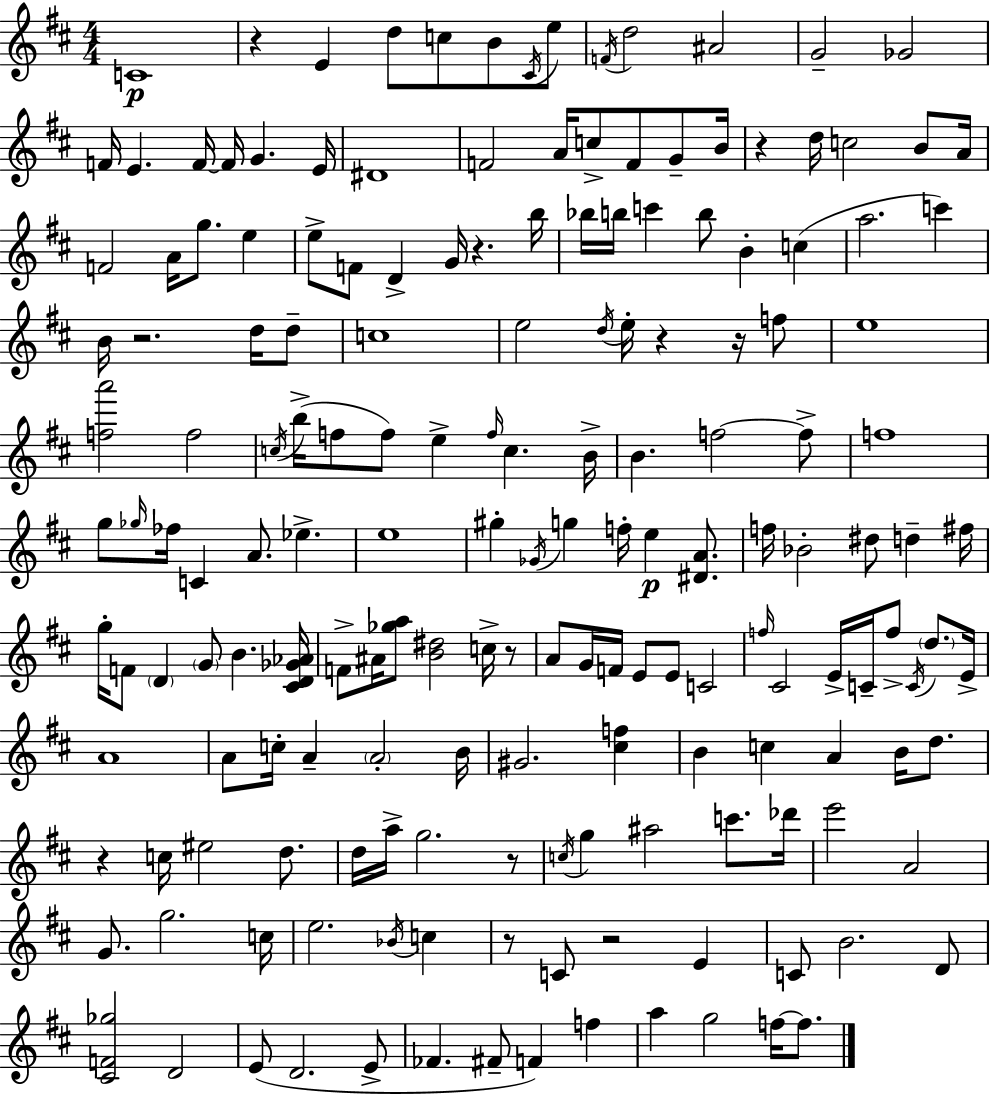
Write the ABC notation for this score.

X:1
T:
M:4/4
L:1/8
K:D
!p!=C8 | z2 E2 d =c B {/^C/2} e | {/=F/2} d4 ^A4 | !tenuto!G4 _G4 |
=F/2 E3 =F/2- =F/2 G3 E/2 | ^D8 | =F4 A/2 !accent!=c =F !tenuto!G B/2 | z2 d/2 =c4 B A/2 |
=F4 A/2 g3/2 e2 | !accent!e =F !accent!D2 G/2 z3 b/2 | _b/2 =b/2 =c'2 =b .=B2 (=c2 | a6 =c'2) |
B/2 z6 d/2 !tenuto!d | =c8 | e4 {/d/2} .e/2 z2 z/2 =f | e8 |
[=fa']4 =f4 | {/=c/2} (!accent!b/2 =f =f) !accent!e2 {=f/2} =c3 !accent!B/2 | B3 =f4- !accent!=f | =f8 |
g {_g/2} _f/2 =C2 A3/2 !accent!_e3 | e8 | .^g2 {/_G/2} =g2 .=f/2 !p!e2 [^DA]3/2 | =f/2 ._B4 ^d !tenuto!=d2 ^f/2 |
.g/2 =F D2 G B3 [CD_G_A]/2 | !accent!=F ^A/2 [_g=a] [B^d]4 !accent!=c/2 z | A G/2 =F/2 E E =C4 | {=f/2} C4 !accent!E/2 !tenuto!=C/2 !accent!=f {/=C/2} d3/2 !accent!E/2 |
A8 | A .=c/2 !tenuto!A2 .A4 B/2 | ^G6 [c=f]2 | B2 =c2 A2 B/2 d3/2 |
z2 =c/2 ^e4 d3/2 | d/2 !accent!a/2 g6 z | {/=c/2} g2 ^a4 =c'3/2 _d'/2 | e'4 A4 |
G3/2 g6 =c/2 | e6 {/_B/2} =c2 | z =C z4 E2 | =C B6 D |
[C=F_g]4 D4 | (E D6 !accent!E | _F3 !tenuto!^F =F2) =f2 | a2 g4 =f/2- =f3/2 |]